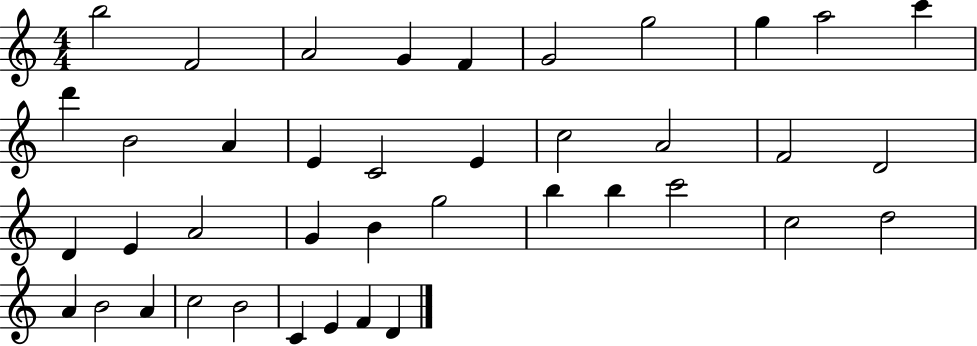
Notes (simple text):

B5/h F4/h A4/h G4/q F4/q G4/h G5/h G5/q A5/h C6/q D6/q B4/h A4/q E4/q C4/h E4/q C5/h A4/h F4/h D4/h D4/q E4/q A4/h G4/q B4/q G5/h B5/q B5/q C6/h C5/h D5/h A4/q B4/h A4/q C5/h B4/h C4/q E4/q F4/q D4/q